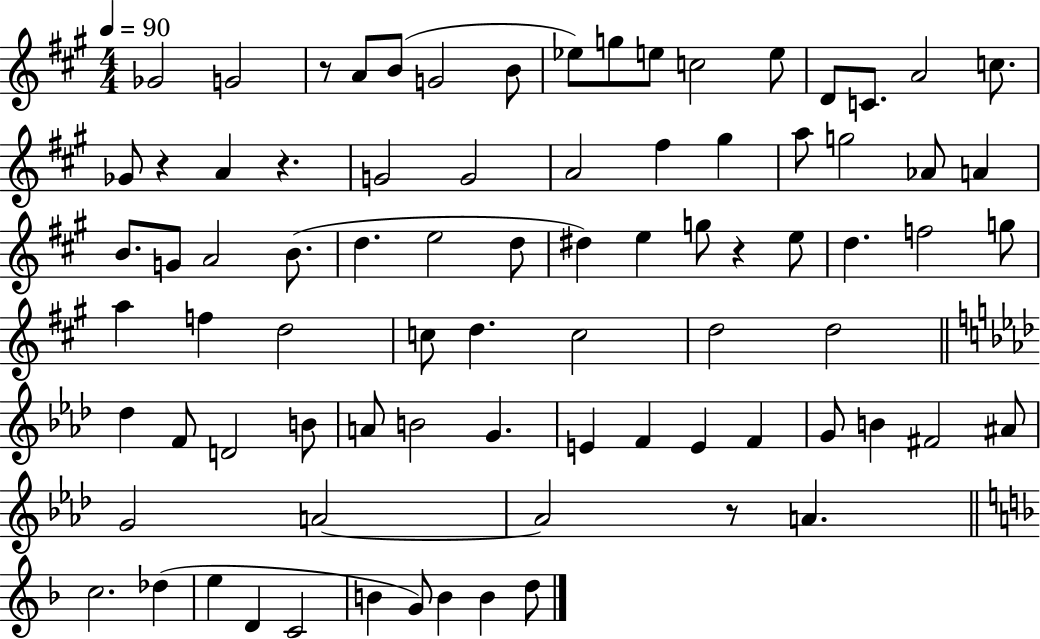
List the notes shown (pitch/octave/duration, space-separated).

Gb4/h G4/h R/e A4/e B4/e G4/h B4/e Eb5/e G5/e E5/e C5/h E5/e D4/e C4/e. A4/h C5/e. Gb4/e R/q A4/q R/q. G4/h G4/h A4/h F#5/q G#5/q A5/e G5/h Ab4/e A4/q B4/e. G4/e A4/h B4/e. D5/q. E5/h D5/e D#5/q E5/q G5/e R/q E5/e D5/q. F5/h G5/e A5/q F5/q D5/h C5/e D5/q. C5/h D5/h D5/h Db5/q F4/e D4/h B4/e A4/e B4/h G4/q. E4/q F4/q E4/q F4/q G4/e B4/q F#4/h A#4/e G4/h A4/h A4/h R/e A4/q. C5/h. Db5/q E5/q D4/q C4/h B4/q G4/e B4/q B4/q D5/e